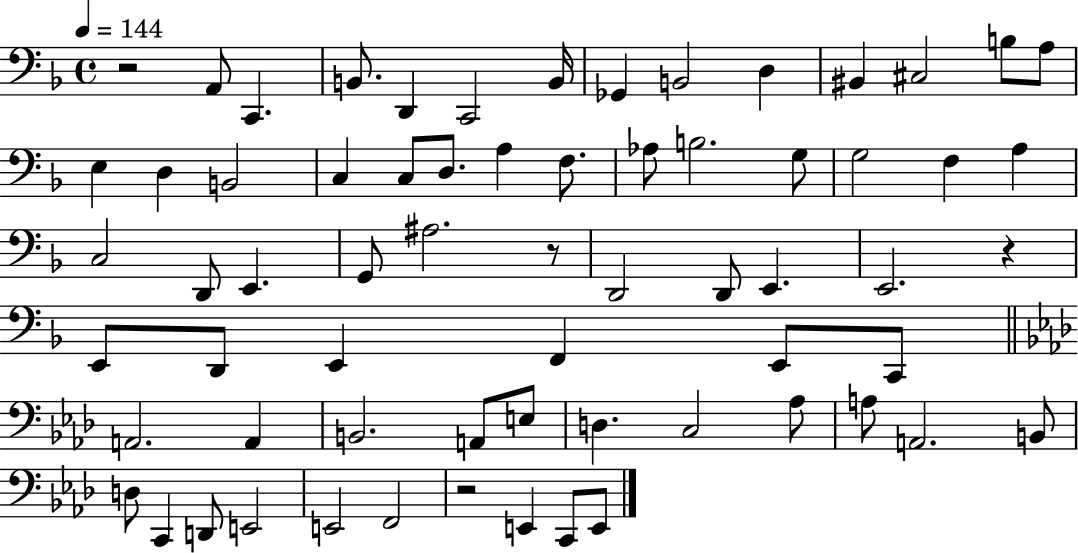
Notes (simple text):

R/h A2/e C2/q. B2/e. D2/q C2/h B2/s Gb2/q B2/h D3/q B#2/q C#3/h B3/e A3/e E3/q D3/q B2/h C3/q C3/e D3/e. A3/q F3/e. Ab3/e B3/h. G3/e G3/h F3/q A3/q C3/h D2/e E2/q. G2/e A#3/h. R/e D2/h D2/e E2/q. E2/h. R/q E2/e D2/e E2/q F2/q E2/e C2/e A2/h. A2/q B2/h. A2/e E3/e D3/q. C3/h Ab3/e A3/e A2/h. B2/e D3/e C2/q D2/e E2/h E2/h F2/h R/h E2/q C2/e E2/e